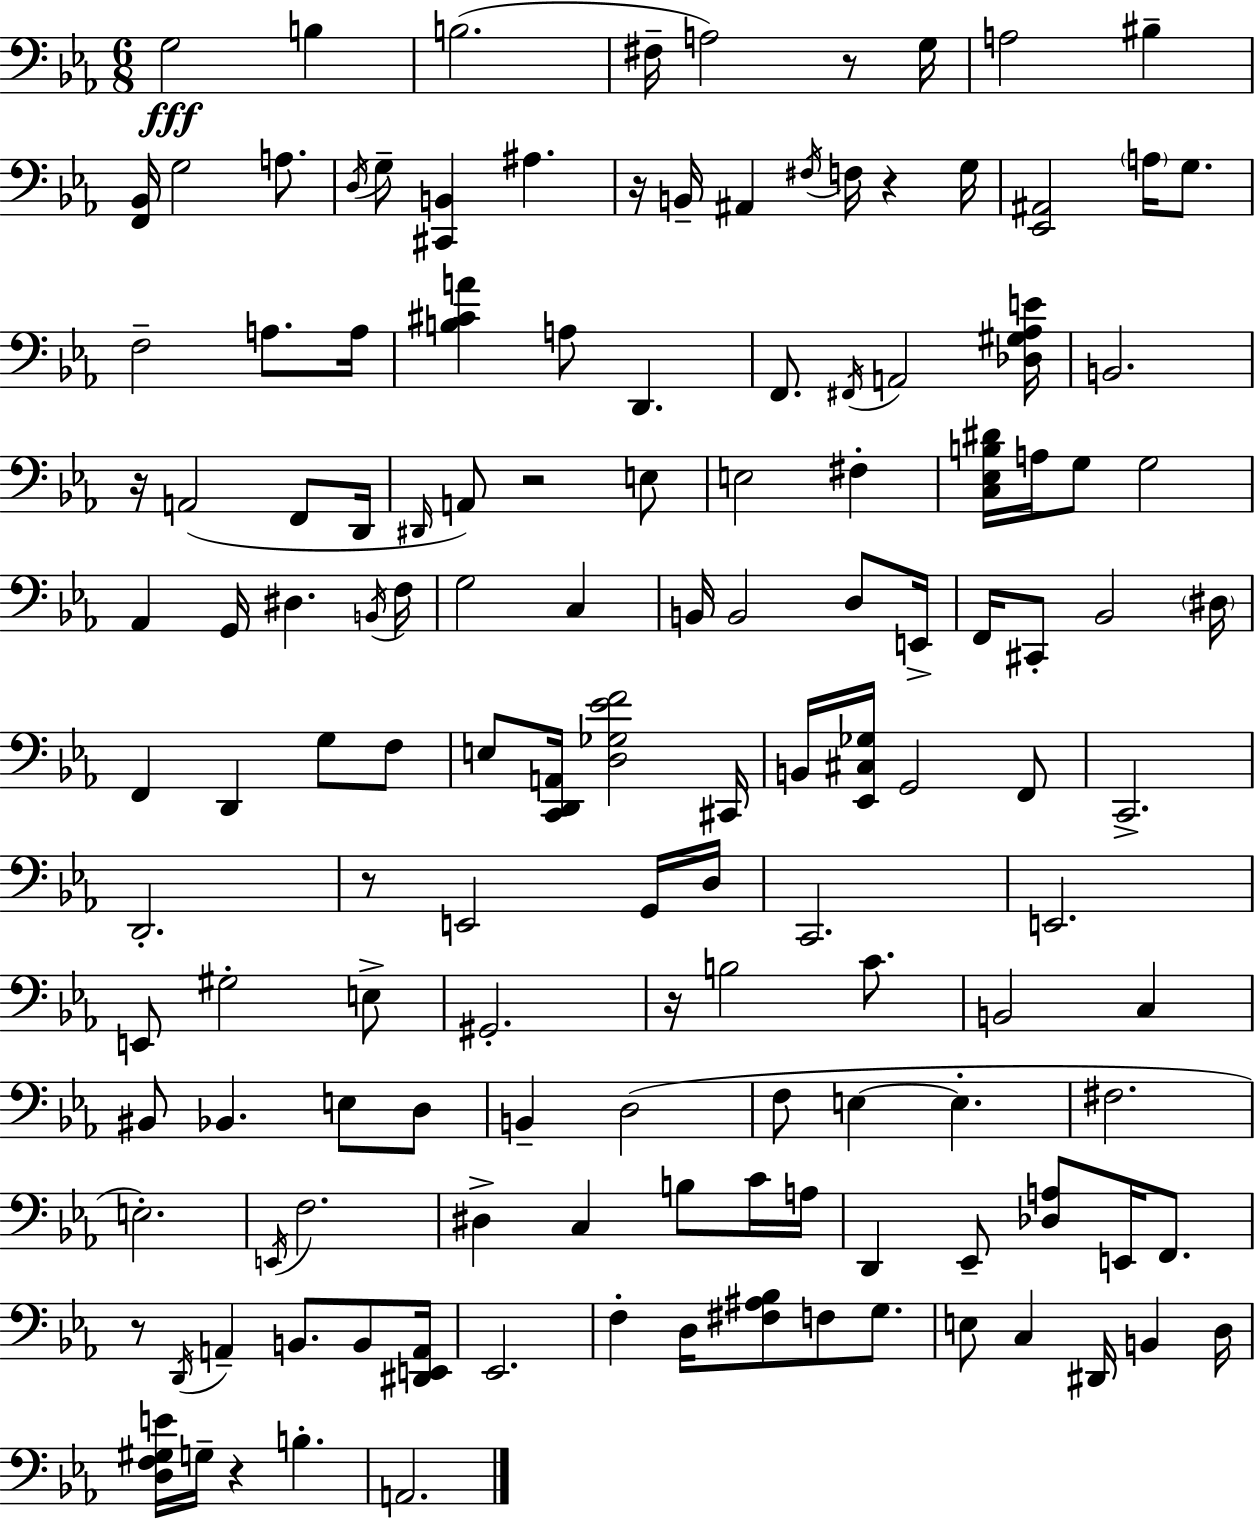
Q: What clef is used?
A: bass